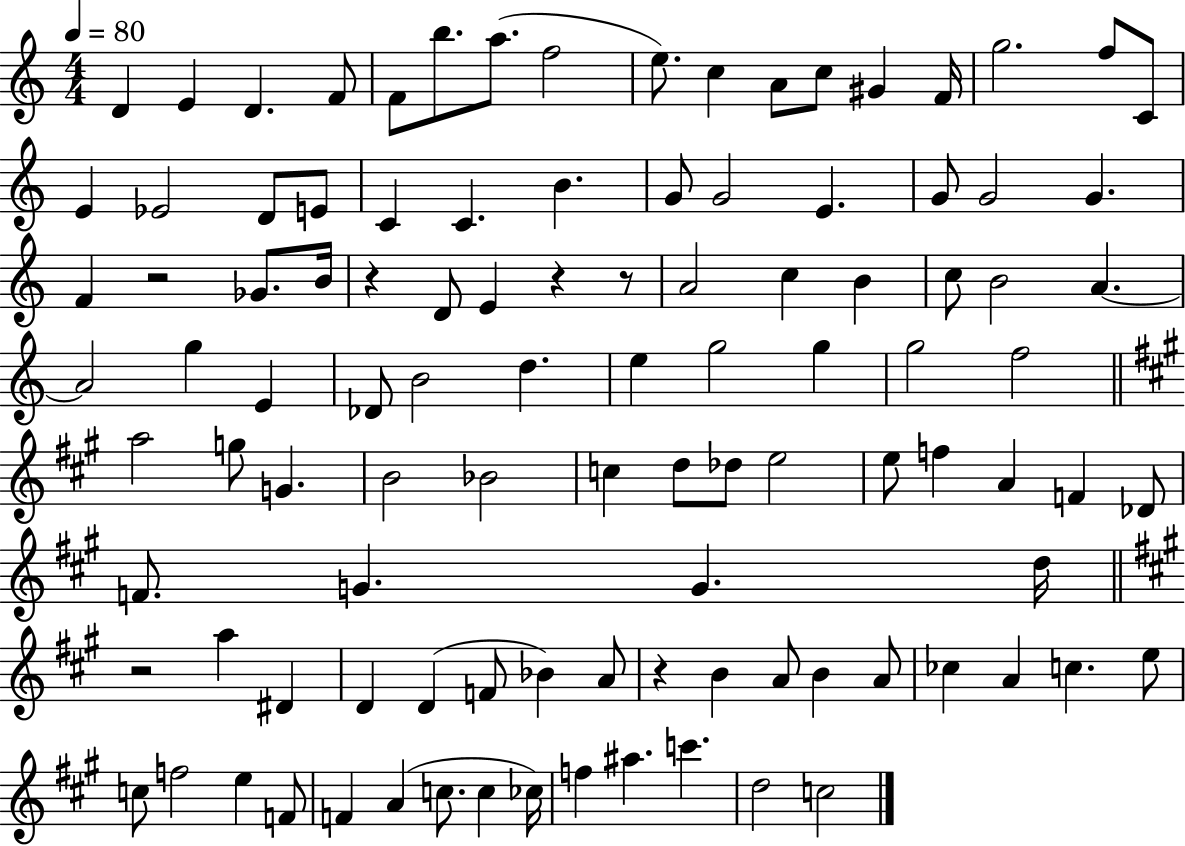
D4/q E4/q D4/q. F4/e F4/e B5/e. A5/e. F5/h E5/e. C5/q A4/e C5/e G#4/q F4/s G5/h. F5/e C4/e E4/q Eb4/h D4/e E4/e C4/q C4/q. B4/q. G4/e G4/h E4/q. G4/e G4/h G4/q. F4/q R/h Gb4/e. B4/s R/q D4/e E4/q R/q R/e A4/h C5/q B4/q C5/e B4/h A4/q. A4/h G5/q E4/q Db4/e B4/h D5/q. E5/q G5/h G5/q G5/h F5/h A5/h G5/e G4/q. B4/h Bb4/h C5/q D5/e Db5/e E5/h E5/e F5/q A4/q F4/q Db4/e F4/e. G4/q. G4/q. D5/s R/h A5/q D#4/q D4/q D4/q F4/e Bb4/q A4/e R/q B4/q A4/e B4/q A4/e Cb5/q A4/q C5/q. E5/e C5/e F5/h E5/q F4/e F4/q A4/q C5/e. C5/q Cb5/s F5/q A#5/q. C6/q. D5/h C5/h